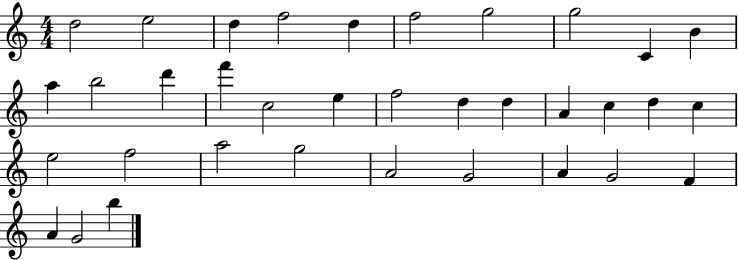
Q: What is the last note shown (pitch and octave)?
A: B5